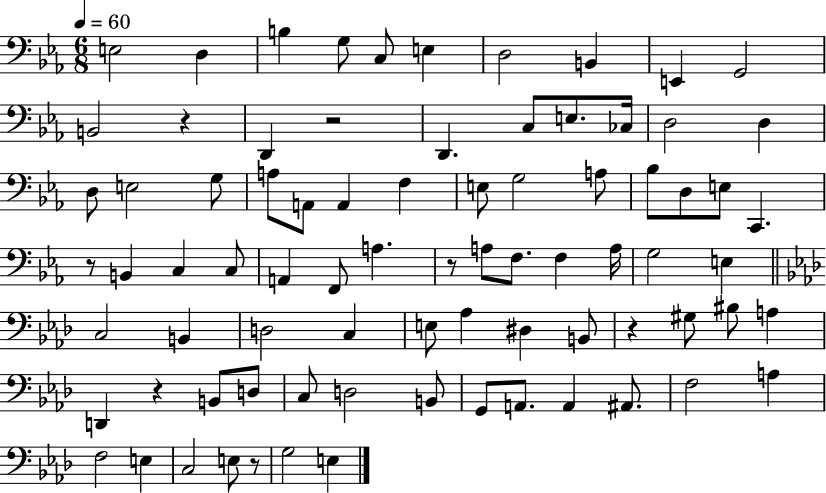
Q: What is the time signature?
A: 6/8